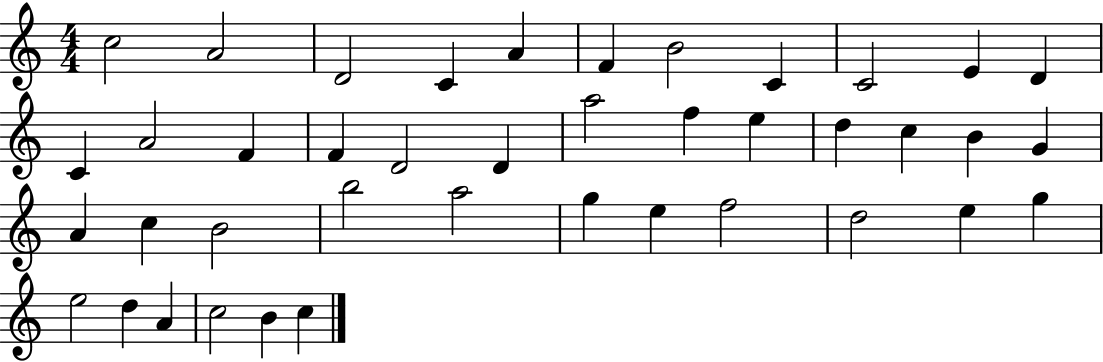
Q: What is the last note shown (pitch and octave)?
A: C5